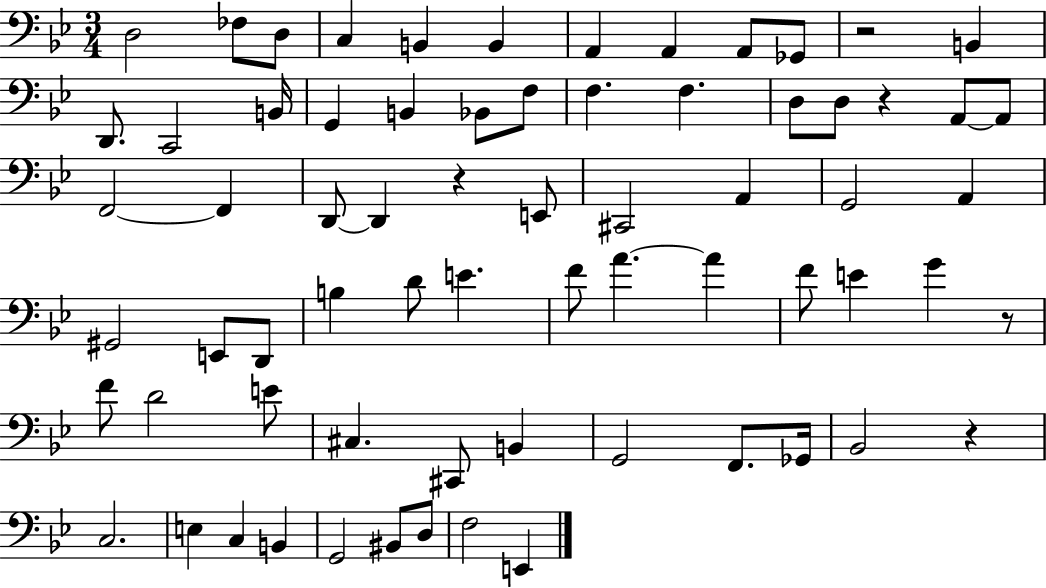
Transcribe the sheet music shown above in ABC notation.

X:1
T:
M:3/4
L:1/8
K:Bb clef=bass
D,4 _F, D, | C,2 =B,,2 =B,,2 | A,,2 A,,2 A,, _G,, | z4 =B,,2 |
D,,3/2 C,,4 =B,,/2 | G,,2 =B,,2 _B,, F, | F,3 F,3 | D, D, z2 A,,- A,, |
F,,4- F,,2 | D,,- D,,2 z2 =E,, | ^C,,4 A,,2 | G,,4 A,,2 |
^G,,4 =E,, D,, | =B,2 D =E3 | F A3- A2 | F =E2 G2 z |
F D4 =E | ^C,3 ^C,, =B,,2 | G,,4 F,,3/2 _G,,/2 | B,,4 z2 |
C,6 | =E,2 C,2 =B,,2 | G,,4 ^B,, D, | F,4 =E,,2 |]